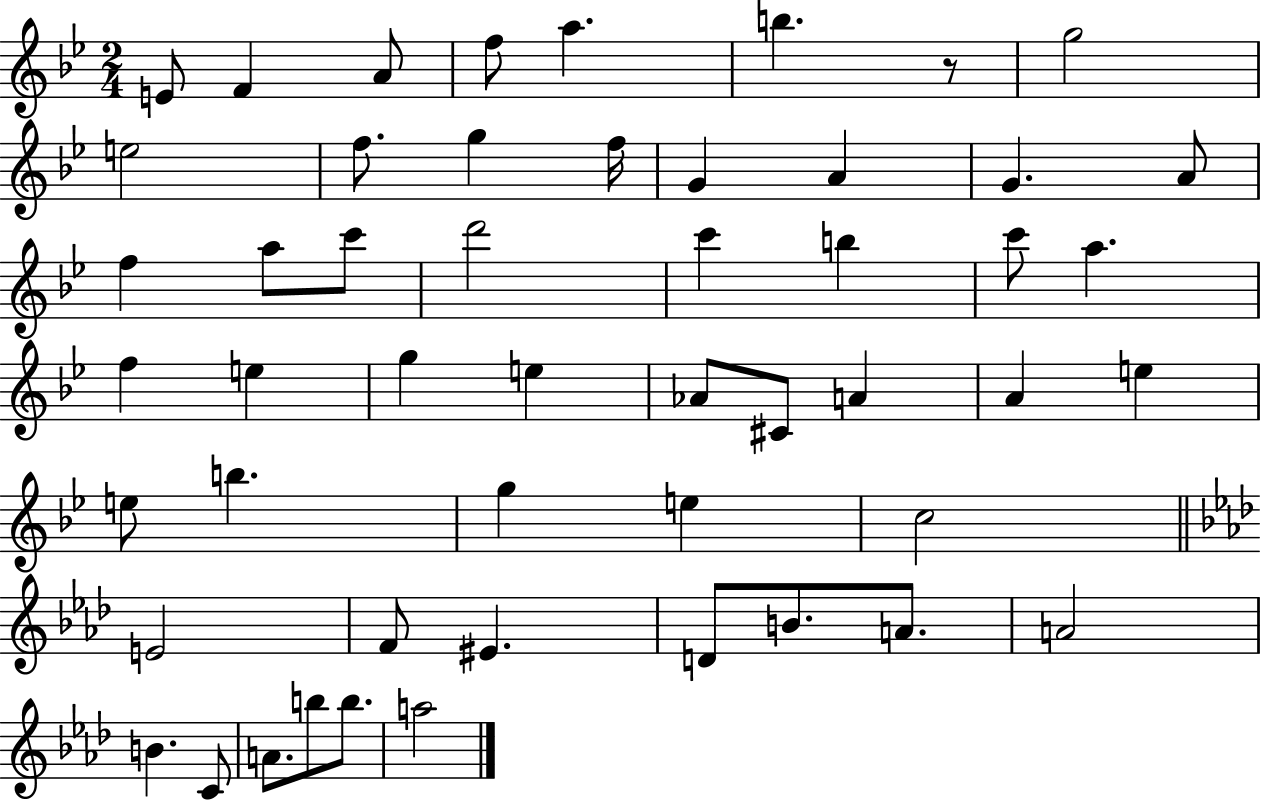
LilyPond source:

{
  \clef treble
  \numericTimeSignature
  \time 2/4
  \key bes \major
  e'8 f'4 a'8 | f''8 a''4. | b''4. r8 | g''2 | \break e''2 | f''8. g''4 f''16 | g'4 a'4 | g'4. a'8 | \break f''4 a''8 c'''8 | d'''2 | c'''4 b''4 | c'''8 a''4. | \break f''4 e''4 | g''4 e''4 | aes'8 cis'8 a'4 | a'4 e''4 | \break e''8 b''4. | g''4 e''4 | c''2 | \bar "||" \break \key f \minor e'2 | f'8 eis'4. | d'8 b'8. a'8. | a'2 | \break b'4. c'8 | a'8. b''8 b''8. | a''2 | \bar "|."
}